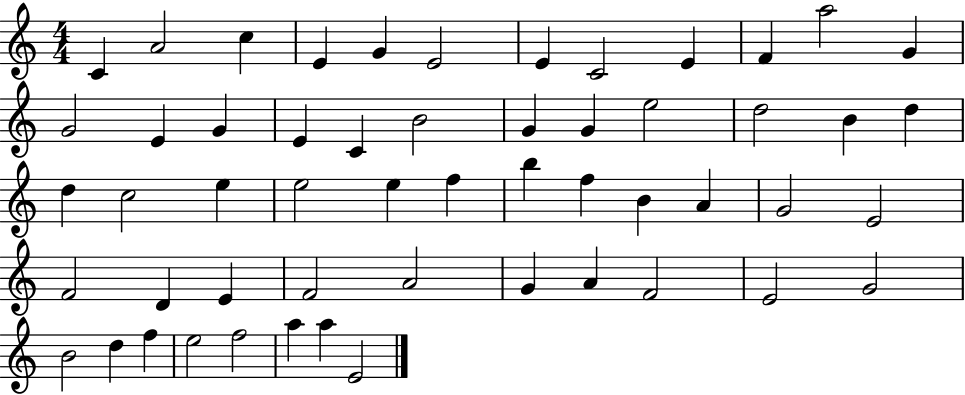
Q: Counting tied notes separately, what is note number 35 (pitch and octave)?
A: G4